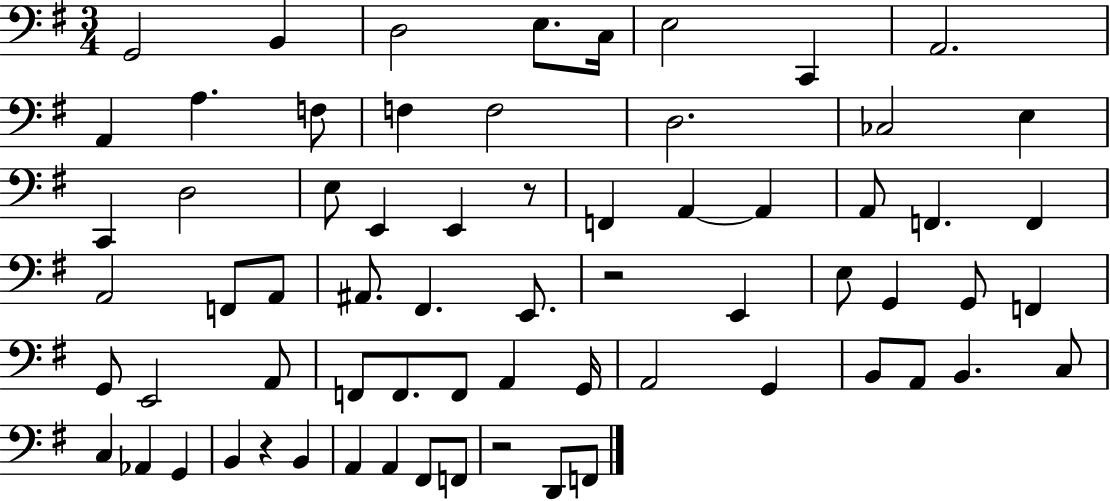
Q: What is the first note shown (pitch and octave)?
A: G2